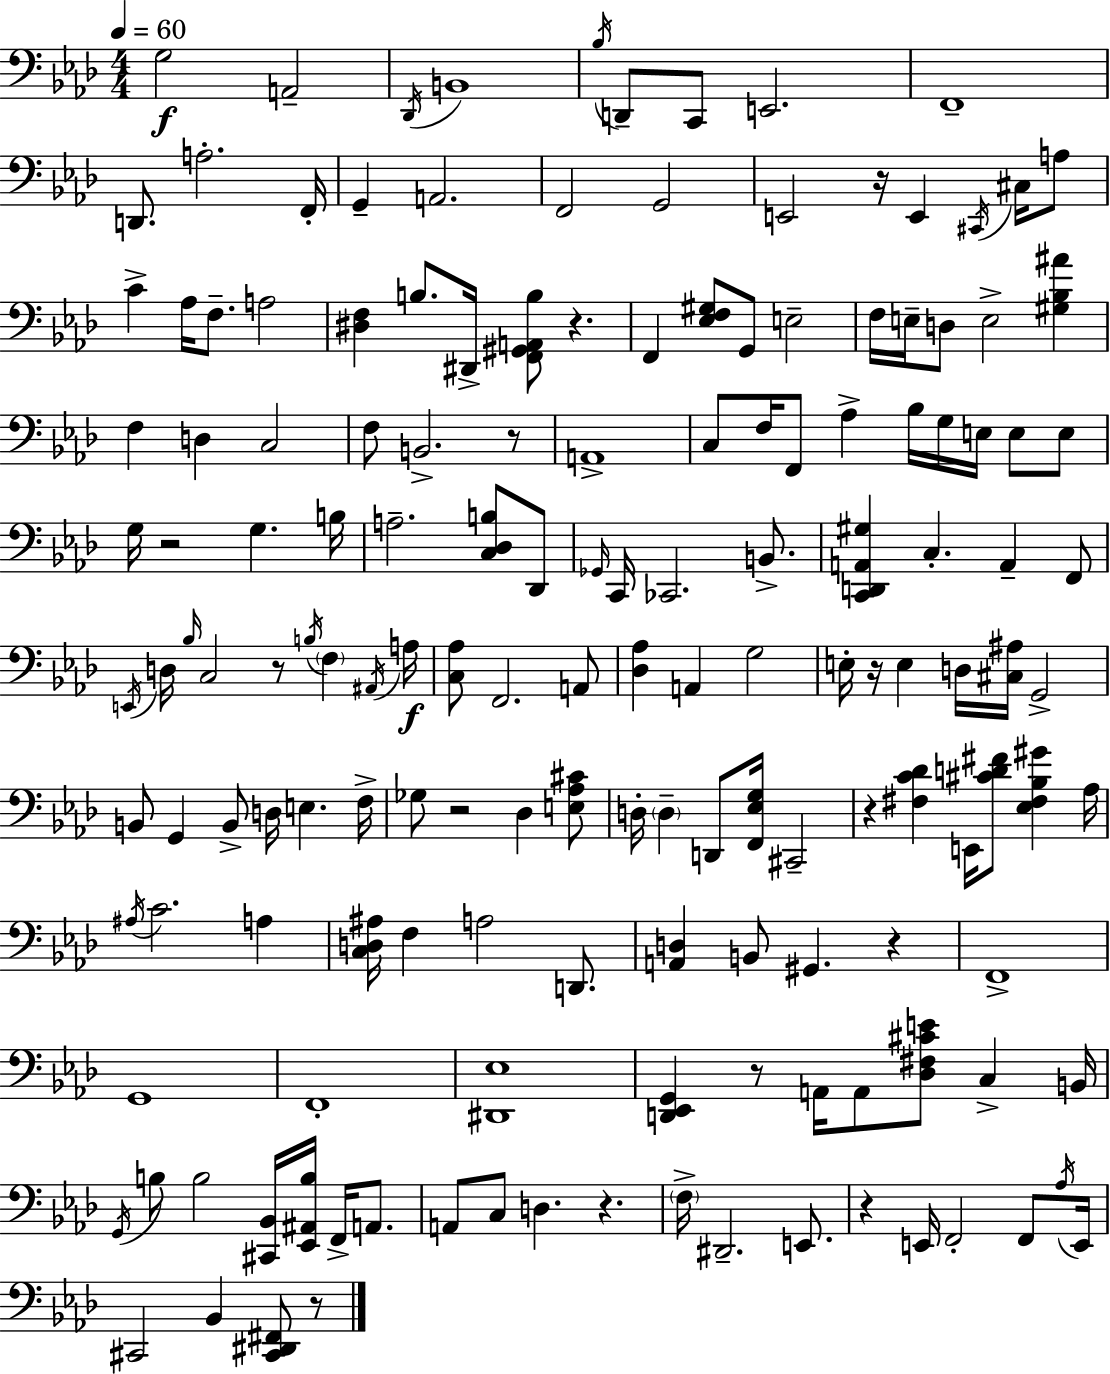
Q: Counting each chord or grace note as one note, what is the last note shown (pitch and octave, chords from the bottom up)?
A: [C#2,D#2,F#2]